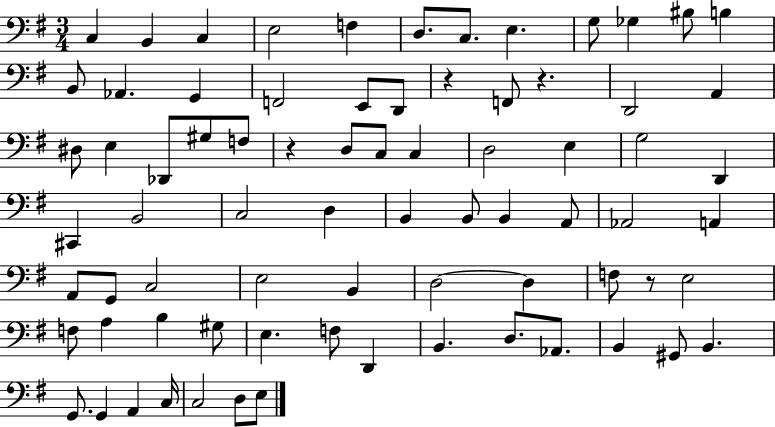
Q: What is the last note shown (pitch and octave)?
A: E3